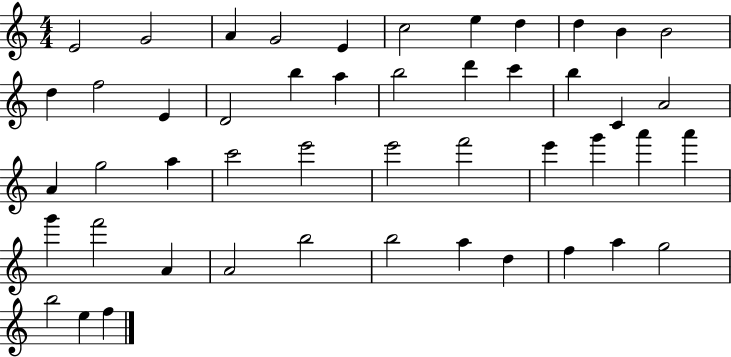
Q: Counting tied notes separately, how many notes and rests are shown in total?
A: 48